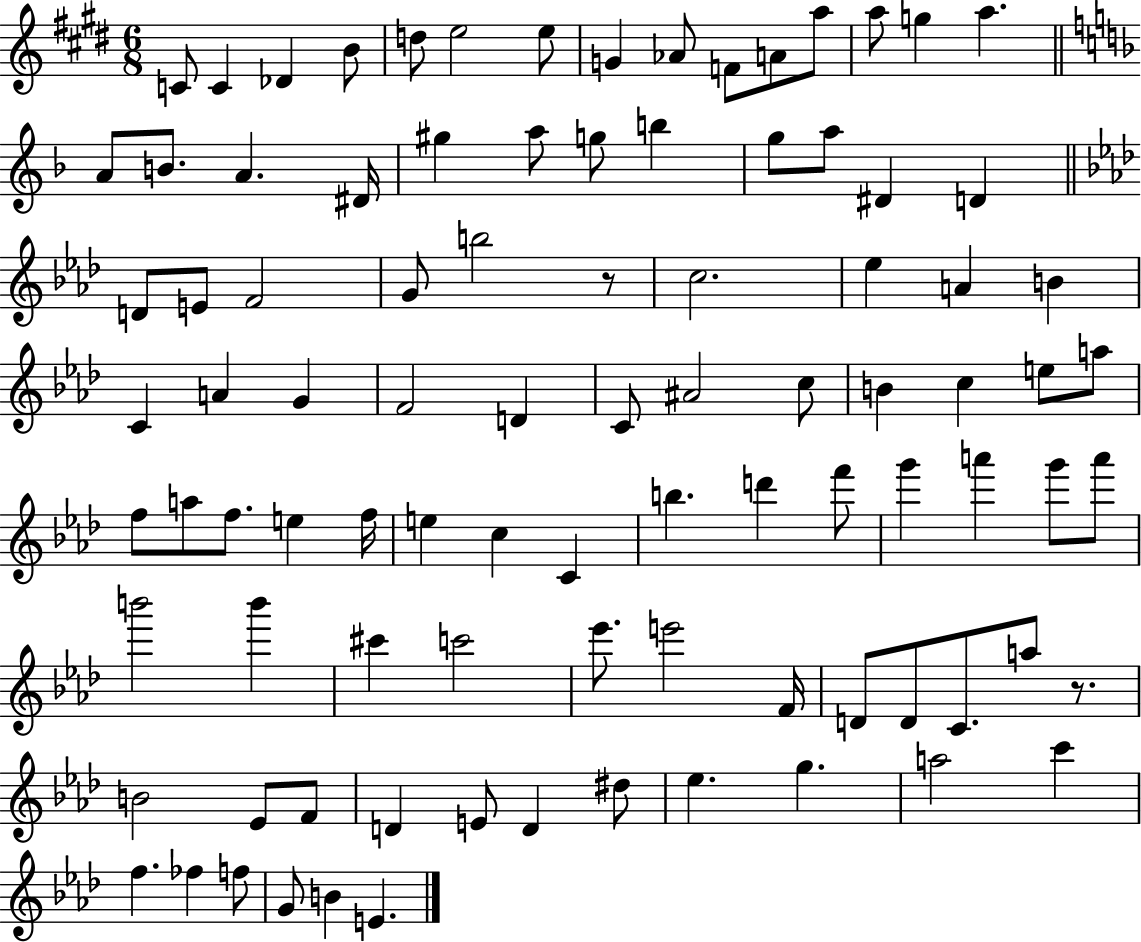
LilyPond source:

{
  \clef treble
  \numericTimeSignature
  \time 6/8
  \key e \major
  c'8 c'4 des'4 b'8 | d''8 e''2 e''8 | g'4 aes'8 f'8 a'8 a''8 | a''8 g''4 a''4. | \break \bar "||" \break \key f \major a'8 b'8. a'4. dis'16 | gis''4 a''8 g''8 b''4 | g''8 a''8 dis'4 d'4 | \bar "||" \break \key aes \major d'8 e'8 f'2 | g'8 b''2 r8 | c''2. | ees''4 a'4 b'4 | \break c'4 a'4 g'4 | f'2 d'4 | c'8 ais'2 c''8 | b'4 c''4 e''8 a''8 | \break f''8 a''8 f''8. e''4 f''16 | e''4 c''4 c'4 | b''4. d'''4 f'''8 | g'''4 a'''4 g'''8 a'''8 | \break b'''2 b'''4 | cis'''4 c'''2 | ees'''8. e'''2 f'16 | d'8 d'8 c'8. a''8 r8. | \break b'2 ees'8 f'8 | d'4 e'8 d'4 dis''8 | ees''4. g''4. | a''2 c'''4 | \break f''4. fes''4 f''8 | g'8 b'4 e'4. | \bar "|."
}